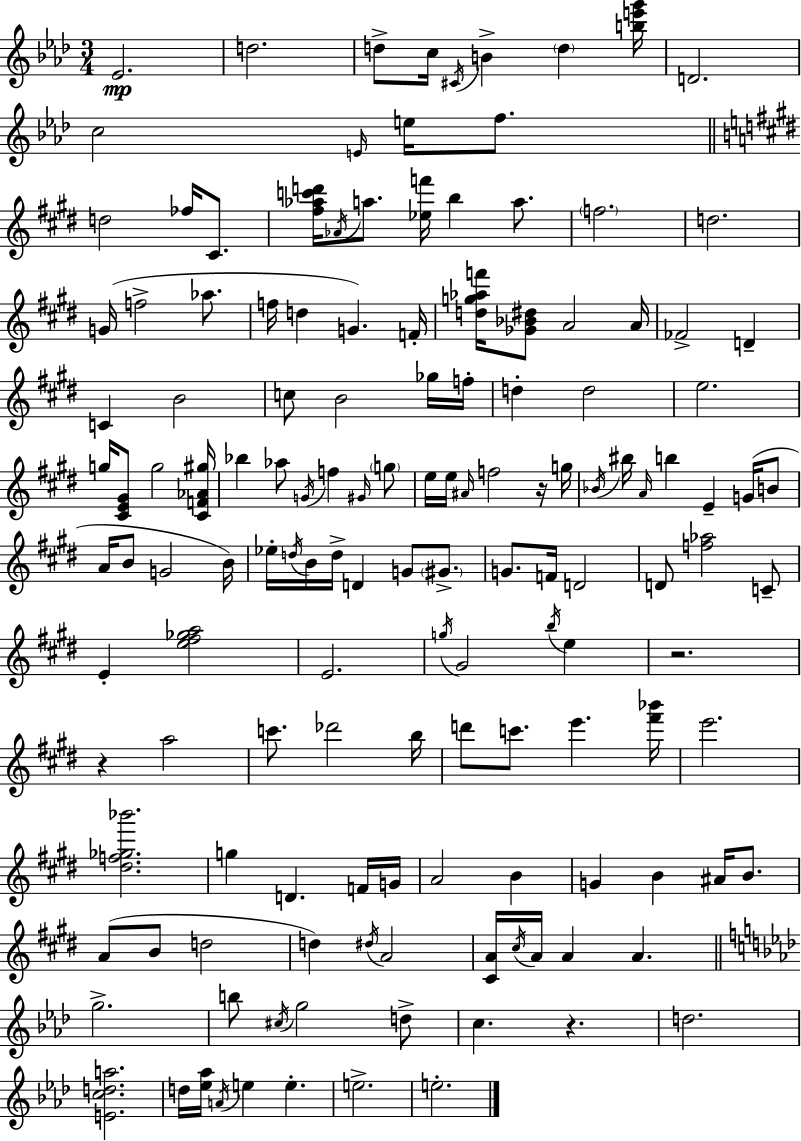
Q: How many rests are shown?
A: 4